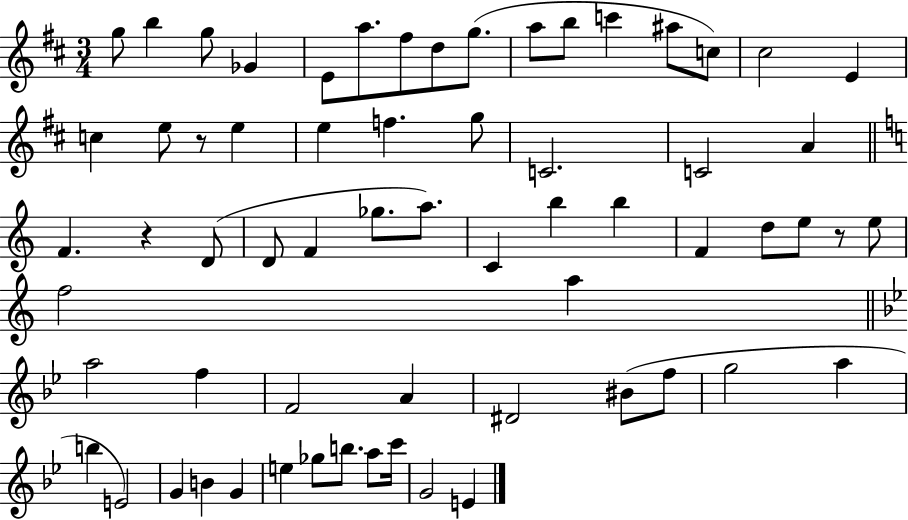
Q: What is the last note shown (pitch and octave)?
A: E4